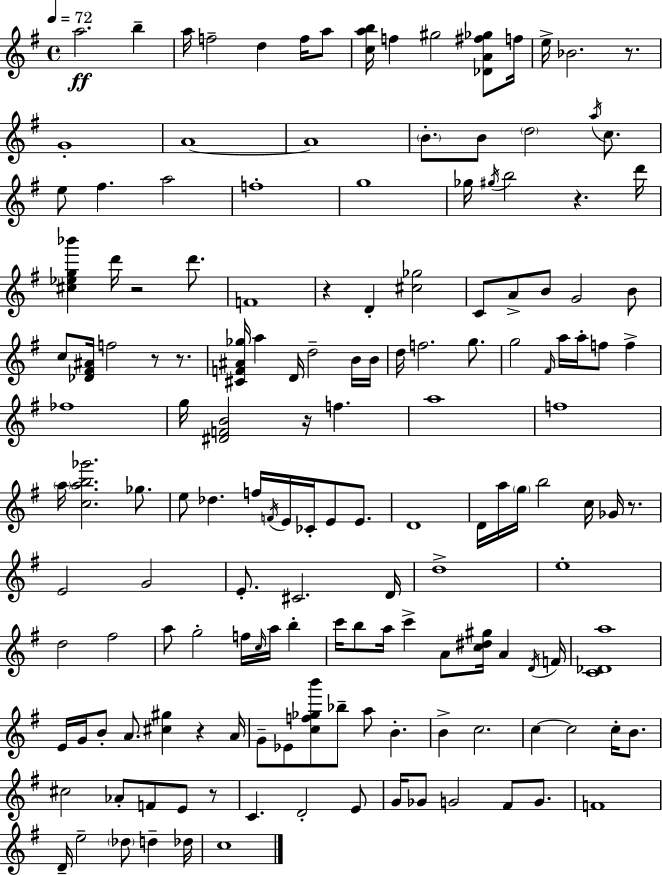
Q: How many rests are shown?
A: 10